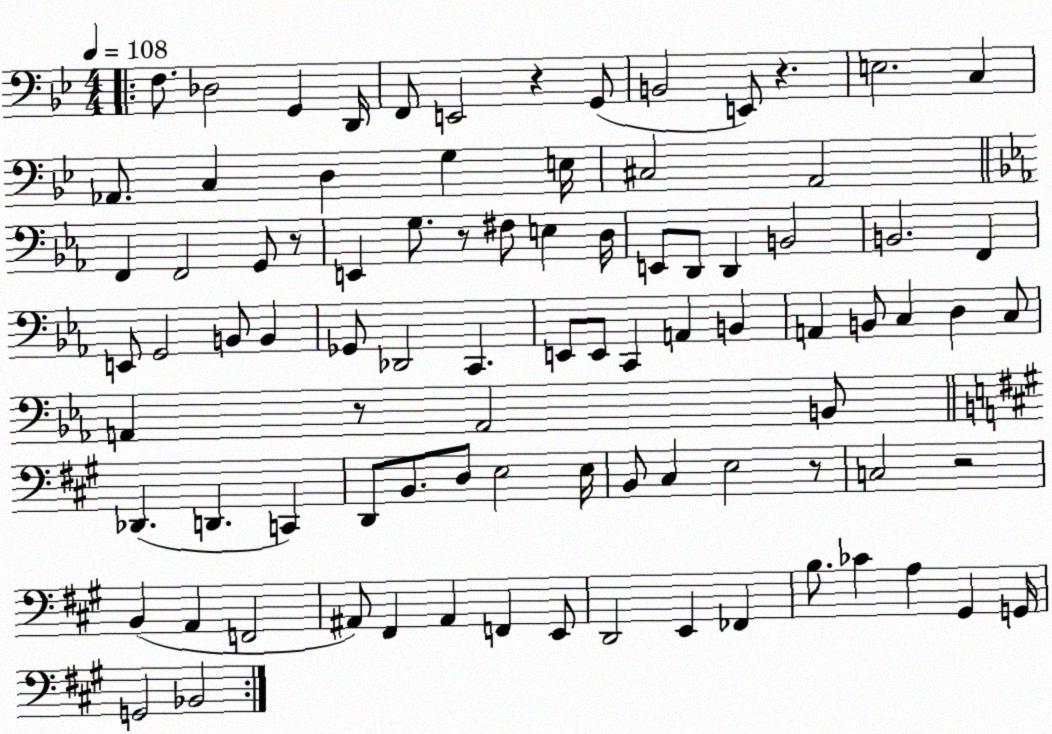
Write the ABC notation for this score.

X:1
T:
M:4/4
L:1/8
Q:1/4=108
K:Bb clef=bass
|: F,3/2 _D,4 G,,2 =D,,/2 | F,, =E,,4 z2 (G,, | =B,,4 =E,,) z3 | =E,6 C,2 |
_A,,3/2 C,2 D,2 G,2 =E,/2 | ^C,4 A,,4 ||
K:Eb clef=bass
F,,2 F,,4 G,, z | =E,,2 G,3/2 z ^F, =E,2 D,/2 | =E,, D,, D,,2 =B,,4 | =B,,6 F,,2 |
=E,, G,,4 =B,, =B,,2 | _G,, _D,,4 C,,3 | =E,, =E,, C,,2 =A,,2 =B,,2 | =A,,2 =B,, C,2 D,2 C, |
=A,,2 z =A,,4 =B,, ||
K:A clef=bass
(_D,,3 =D,,3 =C,,2) | D,, B,,3/2 D, E,4 E,/2 | B,, C,2 E,4 z | =C,4 z4 |
(B,,2 A,,2 =F,,4 | ^A,,) F,,2 ^A,,2 =F,,2 E,, | D,,4 E,,2 _F,,2 | B,3/2 _C2 A,2 G,,2 =G,,/2 |
=G,,4 _B,,4 :|